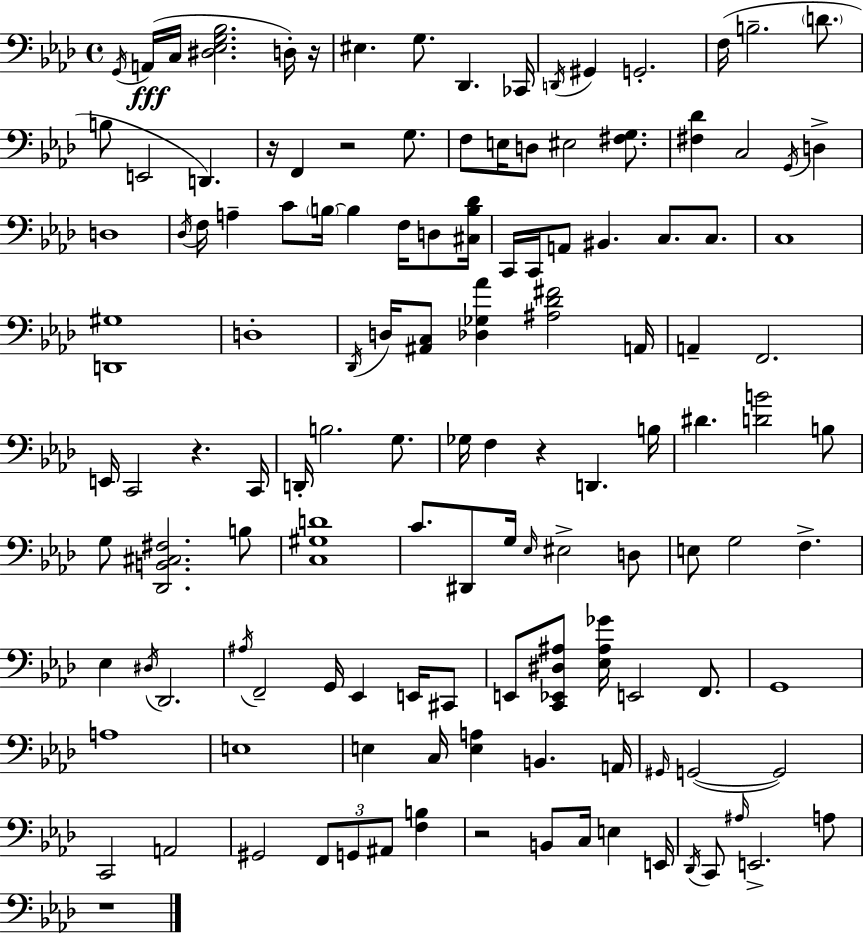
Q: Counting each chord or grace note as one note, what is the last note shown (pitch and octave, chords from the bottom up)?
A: A3